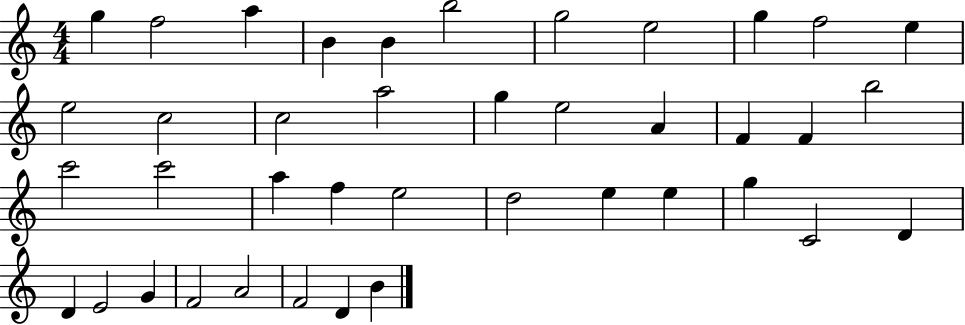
G5/q F5/h A5/q B4/q B4/q B5/h G5/h E5/h G5/q F5/h E5/q E5/h C5/h C5/h A5/h G5/q E5/h A4/q F4/q F4/q B5/h C6/h C6/h A5/q F5/q E5/h D5/h E5/q E5/q G5/q C4/h D4/q D4/q E4/h G4/q F4/h A4/h F4/h D4/q B4/q